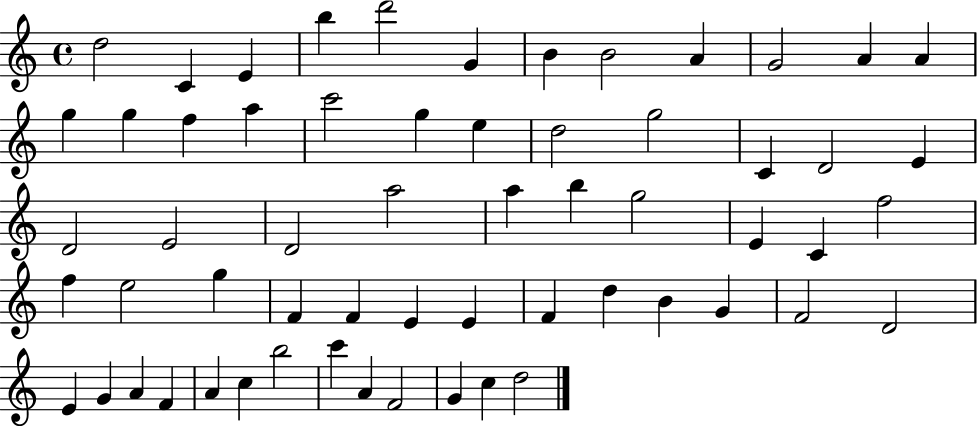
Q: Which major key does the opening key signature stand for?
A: C major